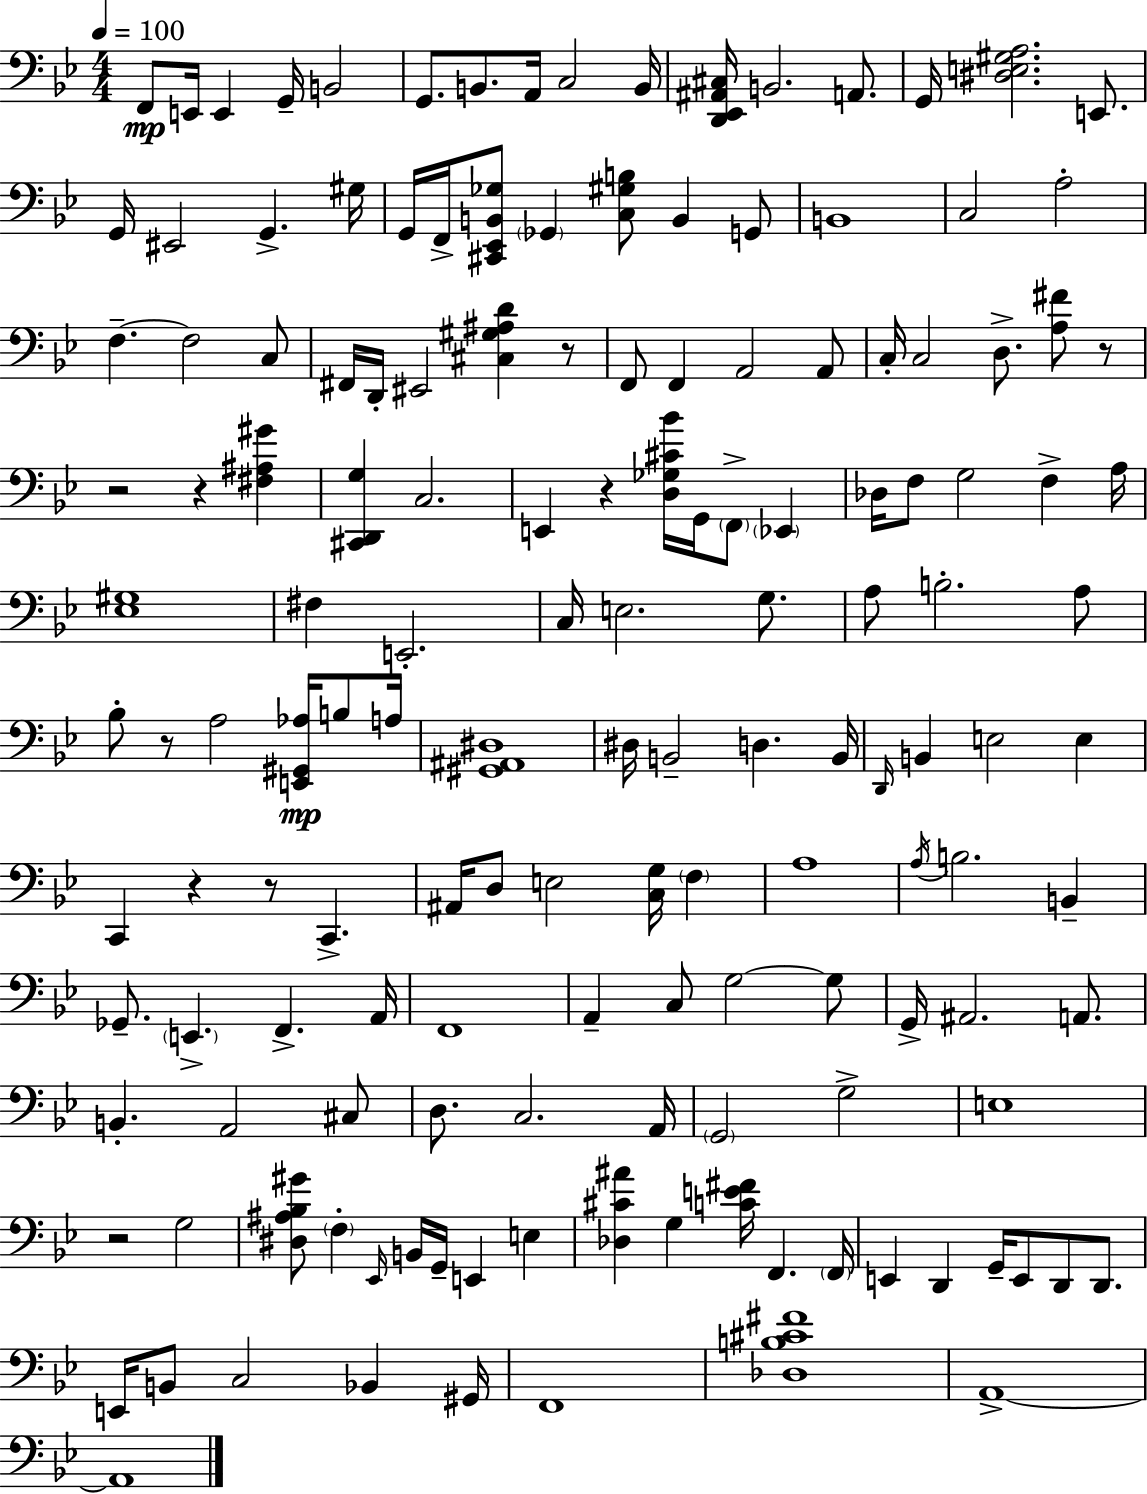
{
  \clef bass
  \numericTimeSignature
  \time 4/4
  \key g \minor
  \tempo 4 = 100
  f,8\mp e,16 e,4 g,16-- b,2 | g,8. b,8. a,16 c2 b,16 | <d, ees, ais, cis>16 b,2. a,8. | g,16 <dis e gis a>2. e,8. | \break g,16 eis,2 g,4.-> gis16 | g,16 f,16-> <cis, ees, b, ges>8 \parenthesize ges,4 <c gis b>8 b,4 g,8 | b,1 | c2 a2-. | \break f4.--~ f2 c8 | fis,16 d,16-. eis,2 <cis gis ais d'>4 r8 | f,8 f,4 a,2 a,8 | c16-. c2 d8.-> <a fis'>8 r8 | \break r2 r4 <fis ais gis'>4 | <cis, d, g>4 c2. | e,4 r4 <d ges cis' bes'>16 g,16 \parenthesize f,8-> \parenthesize ees,4 | des16 f8 g2 f4-> a16 | \break <ees gis>1 | fis4 e,2.-. | c16 e2. g8. | a8 b2.-. a8 | \break bes8-. r8 a2 <e, gis, aes>16\mp b8 a16 | <gis, ais, dis>1 | dis16 b,2-- d4. b,16 | \grace { d,16 } b,4 e2 e4 | \break c,4 r4 r8 c,4.-> | ais,16 d8 e2 <c g>16 \parenthesize f4 | a1 | \acciaccatura { a16 } b2. b,4-- | \break ges,8.-- \parenthesize e,4.-> f,4.-> a,16 | f,1 | a,4-- c8 g2~ g8 | g,16-> ais,2. a,8. | \break b,4.-. a,2 cis8 | d8. c2. a,16 | \parenthesize g,2 g2-> | e1 | \break r2 g2 | <dis ais bes gis'>8 \parenthesize f4-. \grace { ees,16 } b,16 g,16-- e,4 e4 | <des cis' ais'>4 g4 <c' e' fis'>16 f,4. \parenthesize f,16 | e,4 d,4 g,16-- e,8 d,8 d,8. | \break e,16 b,8 c2 bes,4 gis,16 | f,1 | <des b cis' fis'>1 | a,1->~ | \break a,1 | \bar "|."
}